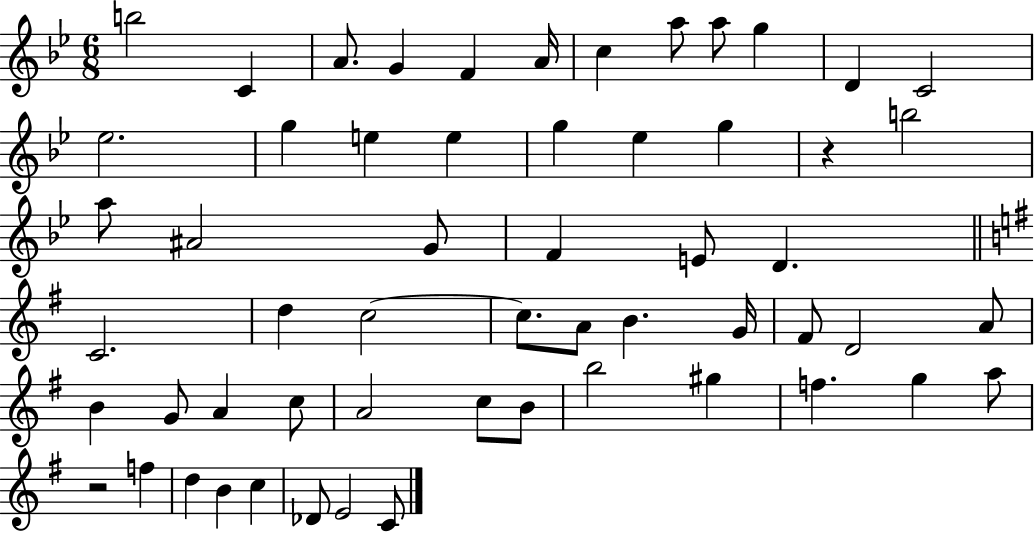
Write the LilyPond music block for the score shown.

{
  \clef treble
  \numericTimeSignature
  \time 6/8
  \key bes \major
  b''2 c'4 | a'8. g'4 f'4 a'16 | c''4 a''8 a''8 g''4 | d'4 c'2 | \break ees''2. | g''4 e''4 e''4 | g''4 ees''4 g''4 | r4 b''2 | \break a''8 ais'2 g'8 | f'4 e'8 d'4. | \bar "||" \break \key g \major c'2. | d''4 c''2~ | c''8. a'8 b'4. g'16 | fis'8 d'2 a'8 | \break b'4 g'8 a'4 c''8 | a'2 c''8 b'8 | b''2 gis''4 | f''4. g''4 a''8 | \break r2 f''4 | d''4 b'4 c''4 | des'8 e'2 c'8 | \bar "|."
}